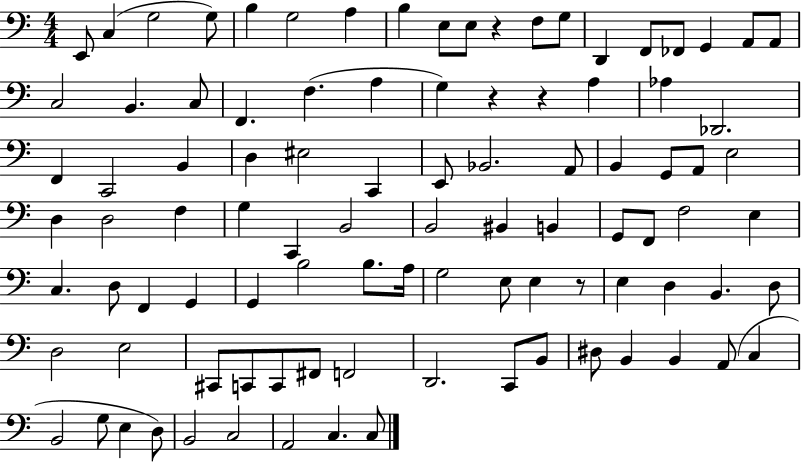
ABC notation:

X:1
T:
M:4/4
L:1/8
K:C clef=bass
E,, (C,2 G,4 G,) | B,2 G,4 A,2 | B,2 E, E, z2 F, G, | D,,2 F,, _F,, G,,2 A,, A,, |
C,4 B,,3 C, | F,,3 (F,3 A,2 | G,2) z2 z2 A,2 | _A,2 _D,,6 |
F,,2 C,,4 B,,2 | D,2 ^E,4 C,,2 | E,, _B,,6 A,, | B,,2 G,, A,, E,4 |
D,2 D,4 F,2 | G,2 C,,2 B,,4 | B,,4 ^B,,2 =B,,2 | G,, F,, F,4 E,2 |
C,3 D, F,,2 G,,2 | G,,2 B,4 B,3/2 A,/2 | G,4 E, E,2 z | E,2 D,2 B,,3 D, |
D,4 E,4 | ^C,, =C,, =C,, ^F,, =F,,4 | D,,6 C,, B,, | ^D, B,,2 B,,2 (A,, C,2 |
B,,4 G, E,2 D,) | B,,4 C,4 | A,,4 C,3 C, |]